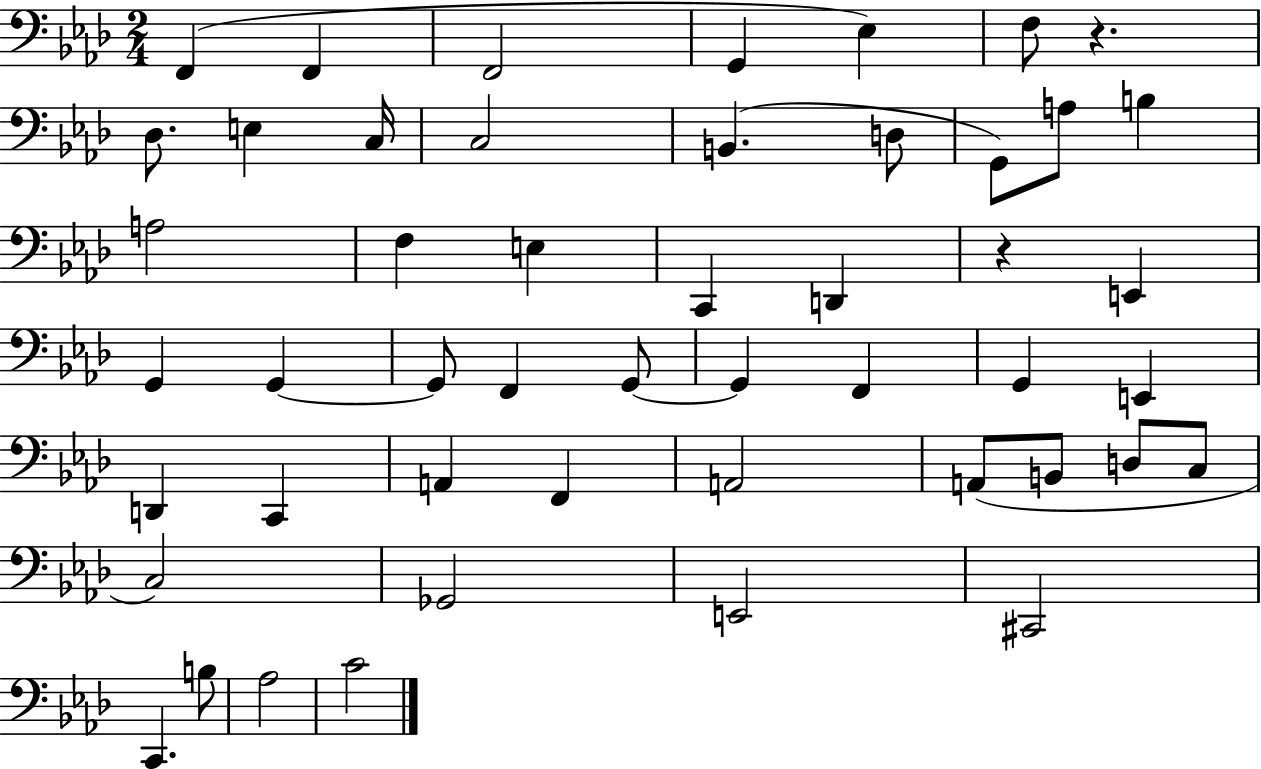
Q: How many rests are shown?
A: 2